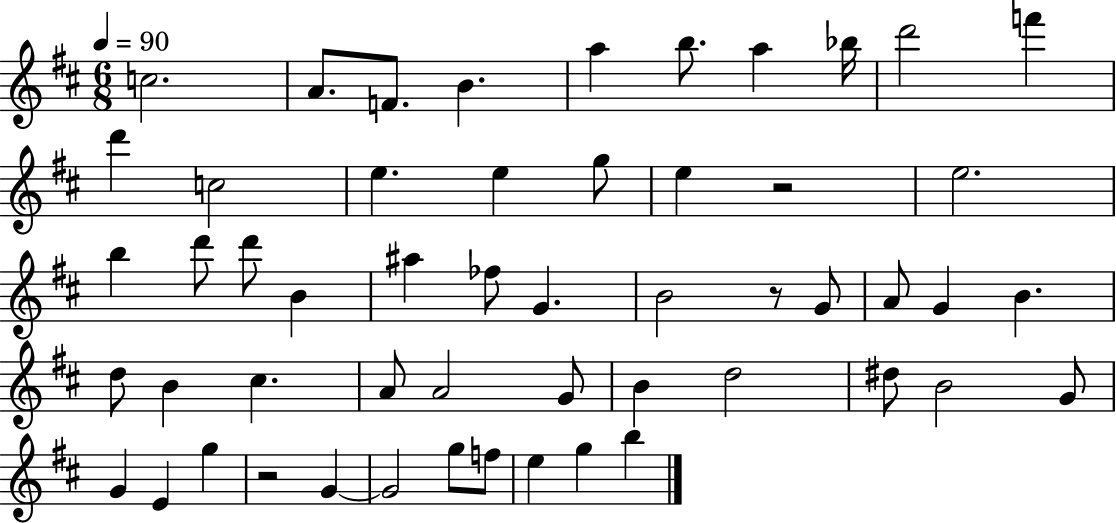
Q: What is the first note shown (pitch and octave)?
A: C5